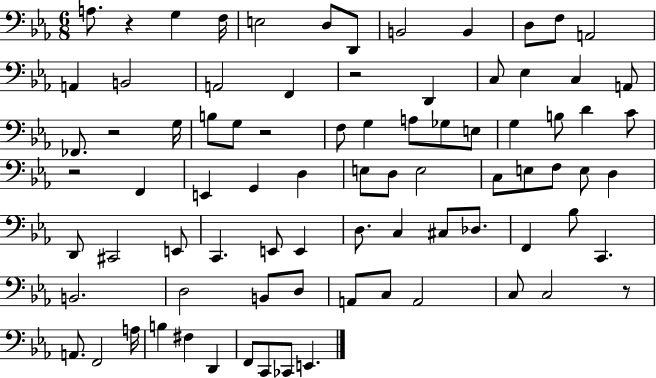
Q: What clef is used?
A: bass